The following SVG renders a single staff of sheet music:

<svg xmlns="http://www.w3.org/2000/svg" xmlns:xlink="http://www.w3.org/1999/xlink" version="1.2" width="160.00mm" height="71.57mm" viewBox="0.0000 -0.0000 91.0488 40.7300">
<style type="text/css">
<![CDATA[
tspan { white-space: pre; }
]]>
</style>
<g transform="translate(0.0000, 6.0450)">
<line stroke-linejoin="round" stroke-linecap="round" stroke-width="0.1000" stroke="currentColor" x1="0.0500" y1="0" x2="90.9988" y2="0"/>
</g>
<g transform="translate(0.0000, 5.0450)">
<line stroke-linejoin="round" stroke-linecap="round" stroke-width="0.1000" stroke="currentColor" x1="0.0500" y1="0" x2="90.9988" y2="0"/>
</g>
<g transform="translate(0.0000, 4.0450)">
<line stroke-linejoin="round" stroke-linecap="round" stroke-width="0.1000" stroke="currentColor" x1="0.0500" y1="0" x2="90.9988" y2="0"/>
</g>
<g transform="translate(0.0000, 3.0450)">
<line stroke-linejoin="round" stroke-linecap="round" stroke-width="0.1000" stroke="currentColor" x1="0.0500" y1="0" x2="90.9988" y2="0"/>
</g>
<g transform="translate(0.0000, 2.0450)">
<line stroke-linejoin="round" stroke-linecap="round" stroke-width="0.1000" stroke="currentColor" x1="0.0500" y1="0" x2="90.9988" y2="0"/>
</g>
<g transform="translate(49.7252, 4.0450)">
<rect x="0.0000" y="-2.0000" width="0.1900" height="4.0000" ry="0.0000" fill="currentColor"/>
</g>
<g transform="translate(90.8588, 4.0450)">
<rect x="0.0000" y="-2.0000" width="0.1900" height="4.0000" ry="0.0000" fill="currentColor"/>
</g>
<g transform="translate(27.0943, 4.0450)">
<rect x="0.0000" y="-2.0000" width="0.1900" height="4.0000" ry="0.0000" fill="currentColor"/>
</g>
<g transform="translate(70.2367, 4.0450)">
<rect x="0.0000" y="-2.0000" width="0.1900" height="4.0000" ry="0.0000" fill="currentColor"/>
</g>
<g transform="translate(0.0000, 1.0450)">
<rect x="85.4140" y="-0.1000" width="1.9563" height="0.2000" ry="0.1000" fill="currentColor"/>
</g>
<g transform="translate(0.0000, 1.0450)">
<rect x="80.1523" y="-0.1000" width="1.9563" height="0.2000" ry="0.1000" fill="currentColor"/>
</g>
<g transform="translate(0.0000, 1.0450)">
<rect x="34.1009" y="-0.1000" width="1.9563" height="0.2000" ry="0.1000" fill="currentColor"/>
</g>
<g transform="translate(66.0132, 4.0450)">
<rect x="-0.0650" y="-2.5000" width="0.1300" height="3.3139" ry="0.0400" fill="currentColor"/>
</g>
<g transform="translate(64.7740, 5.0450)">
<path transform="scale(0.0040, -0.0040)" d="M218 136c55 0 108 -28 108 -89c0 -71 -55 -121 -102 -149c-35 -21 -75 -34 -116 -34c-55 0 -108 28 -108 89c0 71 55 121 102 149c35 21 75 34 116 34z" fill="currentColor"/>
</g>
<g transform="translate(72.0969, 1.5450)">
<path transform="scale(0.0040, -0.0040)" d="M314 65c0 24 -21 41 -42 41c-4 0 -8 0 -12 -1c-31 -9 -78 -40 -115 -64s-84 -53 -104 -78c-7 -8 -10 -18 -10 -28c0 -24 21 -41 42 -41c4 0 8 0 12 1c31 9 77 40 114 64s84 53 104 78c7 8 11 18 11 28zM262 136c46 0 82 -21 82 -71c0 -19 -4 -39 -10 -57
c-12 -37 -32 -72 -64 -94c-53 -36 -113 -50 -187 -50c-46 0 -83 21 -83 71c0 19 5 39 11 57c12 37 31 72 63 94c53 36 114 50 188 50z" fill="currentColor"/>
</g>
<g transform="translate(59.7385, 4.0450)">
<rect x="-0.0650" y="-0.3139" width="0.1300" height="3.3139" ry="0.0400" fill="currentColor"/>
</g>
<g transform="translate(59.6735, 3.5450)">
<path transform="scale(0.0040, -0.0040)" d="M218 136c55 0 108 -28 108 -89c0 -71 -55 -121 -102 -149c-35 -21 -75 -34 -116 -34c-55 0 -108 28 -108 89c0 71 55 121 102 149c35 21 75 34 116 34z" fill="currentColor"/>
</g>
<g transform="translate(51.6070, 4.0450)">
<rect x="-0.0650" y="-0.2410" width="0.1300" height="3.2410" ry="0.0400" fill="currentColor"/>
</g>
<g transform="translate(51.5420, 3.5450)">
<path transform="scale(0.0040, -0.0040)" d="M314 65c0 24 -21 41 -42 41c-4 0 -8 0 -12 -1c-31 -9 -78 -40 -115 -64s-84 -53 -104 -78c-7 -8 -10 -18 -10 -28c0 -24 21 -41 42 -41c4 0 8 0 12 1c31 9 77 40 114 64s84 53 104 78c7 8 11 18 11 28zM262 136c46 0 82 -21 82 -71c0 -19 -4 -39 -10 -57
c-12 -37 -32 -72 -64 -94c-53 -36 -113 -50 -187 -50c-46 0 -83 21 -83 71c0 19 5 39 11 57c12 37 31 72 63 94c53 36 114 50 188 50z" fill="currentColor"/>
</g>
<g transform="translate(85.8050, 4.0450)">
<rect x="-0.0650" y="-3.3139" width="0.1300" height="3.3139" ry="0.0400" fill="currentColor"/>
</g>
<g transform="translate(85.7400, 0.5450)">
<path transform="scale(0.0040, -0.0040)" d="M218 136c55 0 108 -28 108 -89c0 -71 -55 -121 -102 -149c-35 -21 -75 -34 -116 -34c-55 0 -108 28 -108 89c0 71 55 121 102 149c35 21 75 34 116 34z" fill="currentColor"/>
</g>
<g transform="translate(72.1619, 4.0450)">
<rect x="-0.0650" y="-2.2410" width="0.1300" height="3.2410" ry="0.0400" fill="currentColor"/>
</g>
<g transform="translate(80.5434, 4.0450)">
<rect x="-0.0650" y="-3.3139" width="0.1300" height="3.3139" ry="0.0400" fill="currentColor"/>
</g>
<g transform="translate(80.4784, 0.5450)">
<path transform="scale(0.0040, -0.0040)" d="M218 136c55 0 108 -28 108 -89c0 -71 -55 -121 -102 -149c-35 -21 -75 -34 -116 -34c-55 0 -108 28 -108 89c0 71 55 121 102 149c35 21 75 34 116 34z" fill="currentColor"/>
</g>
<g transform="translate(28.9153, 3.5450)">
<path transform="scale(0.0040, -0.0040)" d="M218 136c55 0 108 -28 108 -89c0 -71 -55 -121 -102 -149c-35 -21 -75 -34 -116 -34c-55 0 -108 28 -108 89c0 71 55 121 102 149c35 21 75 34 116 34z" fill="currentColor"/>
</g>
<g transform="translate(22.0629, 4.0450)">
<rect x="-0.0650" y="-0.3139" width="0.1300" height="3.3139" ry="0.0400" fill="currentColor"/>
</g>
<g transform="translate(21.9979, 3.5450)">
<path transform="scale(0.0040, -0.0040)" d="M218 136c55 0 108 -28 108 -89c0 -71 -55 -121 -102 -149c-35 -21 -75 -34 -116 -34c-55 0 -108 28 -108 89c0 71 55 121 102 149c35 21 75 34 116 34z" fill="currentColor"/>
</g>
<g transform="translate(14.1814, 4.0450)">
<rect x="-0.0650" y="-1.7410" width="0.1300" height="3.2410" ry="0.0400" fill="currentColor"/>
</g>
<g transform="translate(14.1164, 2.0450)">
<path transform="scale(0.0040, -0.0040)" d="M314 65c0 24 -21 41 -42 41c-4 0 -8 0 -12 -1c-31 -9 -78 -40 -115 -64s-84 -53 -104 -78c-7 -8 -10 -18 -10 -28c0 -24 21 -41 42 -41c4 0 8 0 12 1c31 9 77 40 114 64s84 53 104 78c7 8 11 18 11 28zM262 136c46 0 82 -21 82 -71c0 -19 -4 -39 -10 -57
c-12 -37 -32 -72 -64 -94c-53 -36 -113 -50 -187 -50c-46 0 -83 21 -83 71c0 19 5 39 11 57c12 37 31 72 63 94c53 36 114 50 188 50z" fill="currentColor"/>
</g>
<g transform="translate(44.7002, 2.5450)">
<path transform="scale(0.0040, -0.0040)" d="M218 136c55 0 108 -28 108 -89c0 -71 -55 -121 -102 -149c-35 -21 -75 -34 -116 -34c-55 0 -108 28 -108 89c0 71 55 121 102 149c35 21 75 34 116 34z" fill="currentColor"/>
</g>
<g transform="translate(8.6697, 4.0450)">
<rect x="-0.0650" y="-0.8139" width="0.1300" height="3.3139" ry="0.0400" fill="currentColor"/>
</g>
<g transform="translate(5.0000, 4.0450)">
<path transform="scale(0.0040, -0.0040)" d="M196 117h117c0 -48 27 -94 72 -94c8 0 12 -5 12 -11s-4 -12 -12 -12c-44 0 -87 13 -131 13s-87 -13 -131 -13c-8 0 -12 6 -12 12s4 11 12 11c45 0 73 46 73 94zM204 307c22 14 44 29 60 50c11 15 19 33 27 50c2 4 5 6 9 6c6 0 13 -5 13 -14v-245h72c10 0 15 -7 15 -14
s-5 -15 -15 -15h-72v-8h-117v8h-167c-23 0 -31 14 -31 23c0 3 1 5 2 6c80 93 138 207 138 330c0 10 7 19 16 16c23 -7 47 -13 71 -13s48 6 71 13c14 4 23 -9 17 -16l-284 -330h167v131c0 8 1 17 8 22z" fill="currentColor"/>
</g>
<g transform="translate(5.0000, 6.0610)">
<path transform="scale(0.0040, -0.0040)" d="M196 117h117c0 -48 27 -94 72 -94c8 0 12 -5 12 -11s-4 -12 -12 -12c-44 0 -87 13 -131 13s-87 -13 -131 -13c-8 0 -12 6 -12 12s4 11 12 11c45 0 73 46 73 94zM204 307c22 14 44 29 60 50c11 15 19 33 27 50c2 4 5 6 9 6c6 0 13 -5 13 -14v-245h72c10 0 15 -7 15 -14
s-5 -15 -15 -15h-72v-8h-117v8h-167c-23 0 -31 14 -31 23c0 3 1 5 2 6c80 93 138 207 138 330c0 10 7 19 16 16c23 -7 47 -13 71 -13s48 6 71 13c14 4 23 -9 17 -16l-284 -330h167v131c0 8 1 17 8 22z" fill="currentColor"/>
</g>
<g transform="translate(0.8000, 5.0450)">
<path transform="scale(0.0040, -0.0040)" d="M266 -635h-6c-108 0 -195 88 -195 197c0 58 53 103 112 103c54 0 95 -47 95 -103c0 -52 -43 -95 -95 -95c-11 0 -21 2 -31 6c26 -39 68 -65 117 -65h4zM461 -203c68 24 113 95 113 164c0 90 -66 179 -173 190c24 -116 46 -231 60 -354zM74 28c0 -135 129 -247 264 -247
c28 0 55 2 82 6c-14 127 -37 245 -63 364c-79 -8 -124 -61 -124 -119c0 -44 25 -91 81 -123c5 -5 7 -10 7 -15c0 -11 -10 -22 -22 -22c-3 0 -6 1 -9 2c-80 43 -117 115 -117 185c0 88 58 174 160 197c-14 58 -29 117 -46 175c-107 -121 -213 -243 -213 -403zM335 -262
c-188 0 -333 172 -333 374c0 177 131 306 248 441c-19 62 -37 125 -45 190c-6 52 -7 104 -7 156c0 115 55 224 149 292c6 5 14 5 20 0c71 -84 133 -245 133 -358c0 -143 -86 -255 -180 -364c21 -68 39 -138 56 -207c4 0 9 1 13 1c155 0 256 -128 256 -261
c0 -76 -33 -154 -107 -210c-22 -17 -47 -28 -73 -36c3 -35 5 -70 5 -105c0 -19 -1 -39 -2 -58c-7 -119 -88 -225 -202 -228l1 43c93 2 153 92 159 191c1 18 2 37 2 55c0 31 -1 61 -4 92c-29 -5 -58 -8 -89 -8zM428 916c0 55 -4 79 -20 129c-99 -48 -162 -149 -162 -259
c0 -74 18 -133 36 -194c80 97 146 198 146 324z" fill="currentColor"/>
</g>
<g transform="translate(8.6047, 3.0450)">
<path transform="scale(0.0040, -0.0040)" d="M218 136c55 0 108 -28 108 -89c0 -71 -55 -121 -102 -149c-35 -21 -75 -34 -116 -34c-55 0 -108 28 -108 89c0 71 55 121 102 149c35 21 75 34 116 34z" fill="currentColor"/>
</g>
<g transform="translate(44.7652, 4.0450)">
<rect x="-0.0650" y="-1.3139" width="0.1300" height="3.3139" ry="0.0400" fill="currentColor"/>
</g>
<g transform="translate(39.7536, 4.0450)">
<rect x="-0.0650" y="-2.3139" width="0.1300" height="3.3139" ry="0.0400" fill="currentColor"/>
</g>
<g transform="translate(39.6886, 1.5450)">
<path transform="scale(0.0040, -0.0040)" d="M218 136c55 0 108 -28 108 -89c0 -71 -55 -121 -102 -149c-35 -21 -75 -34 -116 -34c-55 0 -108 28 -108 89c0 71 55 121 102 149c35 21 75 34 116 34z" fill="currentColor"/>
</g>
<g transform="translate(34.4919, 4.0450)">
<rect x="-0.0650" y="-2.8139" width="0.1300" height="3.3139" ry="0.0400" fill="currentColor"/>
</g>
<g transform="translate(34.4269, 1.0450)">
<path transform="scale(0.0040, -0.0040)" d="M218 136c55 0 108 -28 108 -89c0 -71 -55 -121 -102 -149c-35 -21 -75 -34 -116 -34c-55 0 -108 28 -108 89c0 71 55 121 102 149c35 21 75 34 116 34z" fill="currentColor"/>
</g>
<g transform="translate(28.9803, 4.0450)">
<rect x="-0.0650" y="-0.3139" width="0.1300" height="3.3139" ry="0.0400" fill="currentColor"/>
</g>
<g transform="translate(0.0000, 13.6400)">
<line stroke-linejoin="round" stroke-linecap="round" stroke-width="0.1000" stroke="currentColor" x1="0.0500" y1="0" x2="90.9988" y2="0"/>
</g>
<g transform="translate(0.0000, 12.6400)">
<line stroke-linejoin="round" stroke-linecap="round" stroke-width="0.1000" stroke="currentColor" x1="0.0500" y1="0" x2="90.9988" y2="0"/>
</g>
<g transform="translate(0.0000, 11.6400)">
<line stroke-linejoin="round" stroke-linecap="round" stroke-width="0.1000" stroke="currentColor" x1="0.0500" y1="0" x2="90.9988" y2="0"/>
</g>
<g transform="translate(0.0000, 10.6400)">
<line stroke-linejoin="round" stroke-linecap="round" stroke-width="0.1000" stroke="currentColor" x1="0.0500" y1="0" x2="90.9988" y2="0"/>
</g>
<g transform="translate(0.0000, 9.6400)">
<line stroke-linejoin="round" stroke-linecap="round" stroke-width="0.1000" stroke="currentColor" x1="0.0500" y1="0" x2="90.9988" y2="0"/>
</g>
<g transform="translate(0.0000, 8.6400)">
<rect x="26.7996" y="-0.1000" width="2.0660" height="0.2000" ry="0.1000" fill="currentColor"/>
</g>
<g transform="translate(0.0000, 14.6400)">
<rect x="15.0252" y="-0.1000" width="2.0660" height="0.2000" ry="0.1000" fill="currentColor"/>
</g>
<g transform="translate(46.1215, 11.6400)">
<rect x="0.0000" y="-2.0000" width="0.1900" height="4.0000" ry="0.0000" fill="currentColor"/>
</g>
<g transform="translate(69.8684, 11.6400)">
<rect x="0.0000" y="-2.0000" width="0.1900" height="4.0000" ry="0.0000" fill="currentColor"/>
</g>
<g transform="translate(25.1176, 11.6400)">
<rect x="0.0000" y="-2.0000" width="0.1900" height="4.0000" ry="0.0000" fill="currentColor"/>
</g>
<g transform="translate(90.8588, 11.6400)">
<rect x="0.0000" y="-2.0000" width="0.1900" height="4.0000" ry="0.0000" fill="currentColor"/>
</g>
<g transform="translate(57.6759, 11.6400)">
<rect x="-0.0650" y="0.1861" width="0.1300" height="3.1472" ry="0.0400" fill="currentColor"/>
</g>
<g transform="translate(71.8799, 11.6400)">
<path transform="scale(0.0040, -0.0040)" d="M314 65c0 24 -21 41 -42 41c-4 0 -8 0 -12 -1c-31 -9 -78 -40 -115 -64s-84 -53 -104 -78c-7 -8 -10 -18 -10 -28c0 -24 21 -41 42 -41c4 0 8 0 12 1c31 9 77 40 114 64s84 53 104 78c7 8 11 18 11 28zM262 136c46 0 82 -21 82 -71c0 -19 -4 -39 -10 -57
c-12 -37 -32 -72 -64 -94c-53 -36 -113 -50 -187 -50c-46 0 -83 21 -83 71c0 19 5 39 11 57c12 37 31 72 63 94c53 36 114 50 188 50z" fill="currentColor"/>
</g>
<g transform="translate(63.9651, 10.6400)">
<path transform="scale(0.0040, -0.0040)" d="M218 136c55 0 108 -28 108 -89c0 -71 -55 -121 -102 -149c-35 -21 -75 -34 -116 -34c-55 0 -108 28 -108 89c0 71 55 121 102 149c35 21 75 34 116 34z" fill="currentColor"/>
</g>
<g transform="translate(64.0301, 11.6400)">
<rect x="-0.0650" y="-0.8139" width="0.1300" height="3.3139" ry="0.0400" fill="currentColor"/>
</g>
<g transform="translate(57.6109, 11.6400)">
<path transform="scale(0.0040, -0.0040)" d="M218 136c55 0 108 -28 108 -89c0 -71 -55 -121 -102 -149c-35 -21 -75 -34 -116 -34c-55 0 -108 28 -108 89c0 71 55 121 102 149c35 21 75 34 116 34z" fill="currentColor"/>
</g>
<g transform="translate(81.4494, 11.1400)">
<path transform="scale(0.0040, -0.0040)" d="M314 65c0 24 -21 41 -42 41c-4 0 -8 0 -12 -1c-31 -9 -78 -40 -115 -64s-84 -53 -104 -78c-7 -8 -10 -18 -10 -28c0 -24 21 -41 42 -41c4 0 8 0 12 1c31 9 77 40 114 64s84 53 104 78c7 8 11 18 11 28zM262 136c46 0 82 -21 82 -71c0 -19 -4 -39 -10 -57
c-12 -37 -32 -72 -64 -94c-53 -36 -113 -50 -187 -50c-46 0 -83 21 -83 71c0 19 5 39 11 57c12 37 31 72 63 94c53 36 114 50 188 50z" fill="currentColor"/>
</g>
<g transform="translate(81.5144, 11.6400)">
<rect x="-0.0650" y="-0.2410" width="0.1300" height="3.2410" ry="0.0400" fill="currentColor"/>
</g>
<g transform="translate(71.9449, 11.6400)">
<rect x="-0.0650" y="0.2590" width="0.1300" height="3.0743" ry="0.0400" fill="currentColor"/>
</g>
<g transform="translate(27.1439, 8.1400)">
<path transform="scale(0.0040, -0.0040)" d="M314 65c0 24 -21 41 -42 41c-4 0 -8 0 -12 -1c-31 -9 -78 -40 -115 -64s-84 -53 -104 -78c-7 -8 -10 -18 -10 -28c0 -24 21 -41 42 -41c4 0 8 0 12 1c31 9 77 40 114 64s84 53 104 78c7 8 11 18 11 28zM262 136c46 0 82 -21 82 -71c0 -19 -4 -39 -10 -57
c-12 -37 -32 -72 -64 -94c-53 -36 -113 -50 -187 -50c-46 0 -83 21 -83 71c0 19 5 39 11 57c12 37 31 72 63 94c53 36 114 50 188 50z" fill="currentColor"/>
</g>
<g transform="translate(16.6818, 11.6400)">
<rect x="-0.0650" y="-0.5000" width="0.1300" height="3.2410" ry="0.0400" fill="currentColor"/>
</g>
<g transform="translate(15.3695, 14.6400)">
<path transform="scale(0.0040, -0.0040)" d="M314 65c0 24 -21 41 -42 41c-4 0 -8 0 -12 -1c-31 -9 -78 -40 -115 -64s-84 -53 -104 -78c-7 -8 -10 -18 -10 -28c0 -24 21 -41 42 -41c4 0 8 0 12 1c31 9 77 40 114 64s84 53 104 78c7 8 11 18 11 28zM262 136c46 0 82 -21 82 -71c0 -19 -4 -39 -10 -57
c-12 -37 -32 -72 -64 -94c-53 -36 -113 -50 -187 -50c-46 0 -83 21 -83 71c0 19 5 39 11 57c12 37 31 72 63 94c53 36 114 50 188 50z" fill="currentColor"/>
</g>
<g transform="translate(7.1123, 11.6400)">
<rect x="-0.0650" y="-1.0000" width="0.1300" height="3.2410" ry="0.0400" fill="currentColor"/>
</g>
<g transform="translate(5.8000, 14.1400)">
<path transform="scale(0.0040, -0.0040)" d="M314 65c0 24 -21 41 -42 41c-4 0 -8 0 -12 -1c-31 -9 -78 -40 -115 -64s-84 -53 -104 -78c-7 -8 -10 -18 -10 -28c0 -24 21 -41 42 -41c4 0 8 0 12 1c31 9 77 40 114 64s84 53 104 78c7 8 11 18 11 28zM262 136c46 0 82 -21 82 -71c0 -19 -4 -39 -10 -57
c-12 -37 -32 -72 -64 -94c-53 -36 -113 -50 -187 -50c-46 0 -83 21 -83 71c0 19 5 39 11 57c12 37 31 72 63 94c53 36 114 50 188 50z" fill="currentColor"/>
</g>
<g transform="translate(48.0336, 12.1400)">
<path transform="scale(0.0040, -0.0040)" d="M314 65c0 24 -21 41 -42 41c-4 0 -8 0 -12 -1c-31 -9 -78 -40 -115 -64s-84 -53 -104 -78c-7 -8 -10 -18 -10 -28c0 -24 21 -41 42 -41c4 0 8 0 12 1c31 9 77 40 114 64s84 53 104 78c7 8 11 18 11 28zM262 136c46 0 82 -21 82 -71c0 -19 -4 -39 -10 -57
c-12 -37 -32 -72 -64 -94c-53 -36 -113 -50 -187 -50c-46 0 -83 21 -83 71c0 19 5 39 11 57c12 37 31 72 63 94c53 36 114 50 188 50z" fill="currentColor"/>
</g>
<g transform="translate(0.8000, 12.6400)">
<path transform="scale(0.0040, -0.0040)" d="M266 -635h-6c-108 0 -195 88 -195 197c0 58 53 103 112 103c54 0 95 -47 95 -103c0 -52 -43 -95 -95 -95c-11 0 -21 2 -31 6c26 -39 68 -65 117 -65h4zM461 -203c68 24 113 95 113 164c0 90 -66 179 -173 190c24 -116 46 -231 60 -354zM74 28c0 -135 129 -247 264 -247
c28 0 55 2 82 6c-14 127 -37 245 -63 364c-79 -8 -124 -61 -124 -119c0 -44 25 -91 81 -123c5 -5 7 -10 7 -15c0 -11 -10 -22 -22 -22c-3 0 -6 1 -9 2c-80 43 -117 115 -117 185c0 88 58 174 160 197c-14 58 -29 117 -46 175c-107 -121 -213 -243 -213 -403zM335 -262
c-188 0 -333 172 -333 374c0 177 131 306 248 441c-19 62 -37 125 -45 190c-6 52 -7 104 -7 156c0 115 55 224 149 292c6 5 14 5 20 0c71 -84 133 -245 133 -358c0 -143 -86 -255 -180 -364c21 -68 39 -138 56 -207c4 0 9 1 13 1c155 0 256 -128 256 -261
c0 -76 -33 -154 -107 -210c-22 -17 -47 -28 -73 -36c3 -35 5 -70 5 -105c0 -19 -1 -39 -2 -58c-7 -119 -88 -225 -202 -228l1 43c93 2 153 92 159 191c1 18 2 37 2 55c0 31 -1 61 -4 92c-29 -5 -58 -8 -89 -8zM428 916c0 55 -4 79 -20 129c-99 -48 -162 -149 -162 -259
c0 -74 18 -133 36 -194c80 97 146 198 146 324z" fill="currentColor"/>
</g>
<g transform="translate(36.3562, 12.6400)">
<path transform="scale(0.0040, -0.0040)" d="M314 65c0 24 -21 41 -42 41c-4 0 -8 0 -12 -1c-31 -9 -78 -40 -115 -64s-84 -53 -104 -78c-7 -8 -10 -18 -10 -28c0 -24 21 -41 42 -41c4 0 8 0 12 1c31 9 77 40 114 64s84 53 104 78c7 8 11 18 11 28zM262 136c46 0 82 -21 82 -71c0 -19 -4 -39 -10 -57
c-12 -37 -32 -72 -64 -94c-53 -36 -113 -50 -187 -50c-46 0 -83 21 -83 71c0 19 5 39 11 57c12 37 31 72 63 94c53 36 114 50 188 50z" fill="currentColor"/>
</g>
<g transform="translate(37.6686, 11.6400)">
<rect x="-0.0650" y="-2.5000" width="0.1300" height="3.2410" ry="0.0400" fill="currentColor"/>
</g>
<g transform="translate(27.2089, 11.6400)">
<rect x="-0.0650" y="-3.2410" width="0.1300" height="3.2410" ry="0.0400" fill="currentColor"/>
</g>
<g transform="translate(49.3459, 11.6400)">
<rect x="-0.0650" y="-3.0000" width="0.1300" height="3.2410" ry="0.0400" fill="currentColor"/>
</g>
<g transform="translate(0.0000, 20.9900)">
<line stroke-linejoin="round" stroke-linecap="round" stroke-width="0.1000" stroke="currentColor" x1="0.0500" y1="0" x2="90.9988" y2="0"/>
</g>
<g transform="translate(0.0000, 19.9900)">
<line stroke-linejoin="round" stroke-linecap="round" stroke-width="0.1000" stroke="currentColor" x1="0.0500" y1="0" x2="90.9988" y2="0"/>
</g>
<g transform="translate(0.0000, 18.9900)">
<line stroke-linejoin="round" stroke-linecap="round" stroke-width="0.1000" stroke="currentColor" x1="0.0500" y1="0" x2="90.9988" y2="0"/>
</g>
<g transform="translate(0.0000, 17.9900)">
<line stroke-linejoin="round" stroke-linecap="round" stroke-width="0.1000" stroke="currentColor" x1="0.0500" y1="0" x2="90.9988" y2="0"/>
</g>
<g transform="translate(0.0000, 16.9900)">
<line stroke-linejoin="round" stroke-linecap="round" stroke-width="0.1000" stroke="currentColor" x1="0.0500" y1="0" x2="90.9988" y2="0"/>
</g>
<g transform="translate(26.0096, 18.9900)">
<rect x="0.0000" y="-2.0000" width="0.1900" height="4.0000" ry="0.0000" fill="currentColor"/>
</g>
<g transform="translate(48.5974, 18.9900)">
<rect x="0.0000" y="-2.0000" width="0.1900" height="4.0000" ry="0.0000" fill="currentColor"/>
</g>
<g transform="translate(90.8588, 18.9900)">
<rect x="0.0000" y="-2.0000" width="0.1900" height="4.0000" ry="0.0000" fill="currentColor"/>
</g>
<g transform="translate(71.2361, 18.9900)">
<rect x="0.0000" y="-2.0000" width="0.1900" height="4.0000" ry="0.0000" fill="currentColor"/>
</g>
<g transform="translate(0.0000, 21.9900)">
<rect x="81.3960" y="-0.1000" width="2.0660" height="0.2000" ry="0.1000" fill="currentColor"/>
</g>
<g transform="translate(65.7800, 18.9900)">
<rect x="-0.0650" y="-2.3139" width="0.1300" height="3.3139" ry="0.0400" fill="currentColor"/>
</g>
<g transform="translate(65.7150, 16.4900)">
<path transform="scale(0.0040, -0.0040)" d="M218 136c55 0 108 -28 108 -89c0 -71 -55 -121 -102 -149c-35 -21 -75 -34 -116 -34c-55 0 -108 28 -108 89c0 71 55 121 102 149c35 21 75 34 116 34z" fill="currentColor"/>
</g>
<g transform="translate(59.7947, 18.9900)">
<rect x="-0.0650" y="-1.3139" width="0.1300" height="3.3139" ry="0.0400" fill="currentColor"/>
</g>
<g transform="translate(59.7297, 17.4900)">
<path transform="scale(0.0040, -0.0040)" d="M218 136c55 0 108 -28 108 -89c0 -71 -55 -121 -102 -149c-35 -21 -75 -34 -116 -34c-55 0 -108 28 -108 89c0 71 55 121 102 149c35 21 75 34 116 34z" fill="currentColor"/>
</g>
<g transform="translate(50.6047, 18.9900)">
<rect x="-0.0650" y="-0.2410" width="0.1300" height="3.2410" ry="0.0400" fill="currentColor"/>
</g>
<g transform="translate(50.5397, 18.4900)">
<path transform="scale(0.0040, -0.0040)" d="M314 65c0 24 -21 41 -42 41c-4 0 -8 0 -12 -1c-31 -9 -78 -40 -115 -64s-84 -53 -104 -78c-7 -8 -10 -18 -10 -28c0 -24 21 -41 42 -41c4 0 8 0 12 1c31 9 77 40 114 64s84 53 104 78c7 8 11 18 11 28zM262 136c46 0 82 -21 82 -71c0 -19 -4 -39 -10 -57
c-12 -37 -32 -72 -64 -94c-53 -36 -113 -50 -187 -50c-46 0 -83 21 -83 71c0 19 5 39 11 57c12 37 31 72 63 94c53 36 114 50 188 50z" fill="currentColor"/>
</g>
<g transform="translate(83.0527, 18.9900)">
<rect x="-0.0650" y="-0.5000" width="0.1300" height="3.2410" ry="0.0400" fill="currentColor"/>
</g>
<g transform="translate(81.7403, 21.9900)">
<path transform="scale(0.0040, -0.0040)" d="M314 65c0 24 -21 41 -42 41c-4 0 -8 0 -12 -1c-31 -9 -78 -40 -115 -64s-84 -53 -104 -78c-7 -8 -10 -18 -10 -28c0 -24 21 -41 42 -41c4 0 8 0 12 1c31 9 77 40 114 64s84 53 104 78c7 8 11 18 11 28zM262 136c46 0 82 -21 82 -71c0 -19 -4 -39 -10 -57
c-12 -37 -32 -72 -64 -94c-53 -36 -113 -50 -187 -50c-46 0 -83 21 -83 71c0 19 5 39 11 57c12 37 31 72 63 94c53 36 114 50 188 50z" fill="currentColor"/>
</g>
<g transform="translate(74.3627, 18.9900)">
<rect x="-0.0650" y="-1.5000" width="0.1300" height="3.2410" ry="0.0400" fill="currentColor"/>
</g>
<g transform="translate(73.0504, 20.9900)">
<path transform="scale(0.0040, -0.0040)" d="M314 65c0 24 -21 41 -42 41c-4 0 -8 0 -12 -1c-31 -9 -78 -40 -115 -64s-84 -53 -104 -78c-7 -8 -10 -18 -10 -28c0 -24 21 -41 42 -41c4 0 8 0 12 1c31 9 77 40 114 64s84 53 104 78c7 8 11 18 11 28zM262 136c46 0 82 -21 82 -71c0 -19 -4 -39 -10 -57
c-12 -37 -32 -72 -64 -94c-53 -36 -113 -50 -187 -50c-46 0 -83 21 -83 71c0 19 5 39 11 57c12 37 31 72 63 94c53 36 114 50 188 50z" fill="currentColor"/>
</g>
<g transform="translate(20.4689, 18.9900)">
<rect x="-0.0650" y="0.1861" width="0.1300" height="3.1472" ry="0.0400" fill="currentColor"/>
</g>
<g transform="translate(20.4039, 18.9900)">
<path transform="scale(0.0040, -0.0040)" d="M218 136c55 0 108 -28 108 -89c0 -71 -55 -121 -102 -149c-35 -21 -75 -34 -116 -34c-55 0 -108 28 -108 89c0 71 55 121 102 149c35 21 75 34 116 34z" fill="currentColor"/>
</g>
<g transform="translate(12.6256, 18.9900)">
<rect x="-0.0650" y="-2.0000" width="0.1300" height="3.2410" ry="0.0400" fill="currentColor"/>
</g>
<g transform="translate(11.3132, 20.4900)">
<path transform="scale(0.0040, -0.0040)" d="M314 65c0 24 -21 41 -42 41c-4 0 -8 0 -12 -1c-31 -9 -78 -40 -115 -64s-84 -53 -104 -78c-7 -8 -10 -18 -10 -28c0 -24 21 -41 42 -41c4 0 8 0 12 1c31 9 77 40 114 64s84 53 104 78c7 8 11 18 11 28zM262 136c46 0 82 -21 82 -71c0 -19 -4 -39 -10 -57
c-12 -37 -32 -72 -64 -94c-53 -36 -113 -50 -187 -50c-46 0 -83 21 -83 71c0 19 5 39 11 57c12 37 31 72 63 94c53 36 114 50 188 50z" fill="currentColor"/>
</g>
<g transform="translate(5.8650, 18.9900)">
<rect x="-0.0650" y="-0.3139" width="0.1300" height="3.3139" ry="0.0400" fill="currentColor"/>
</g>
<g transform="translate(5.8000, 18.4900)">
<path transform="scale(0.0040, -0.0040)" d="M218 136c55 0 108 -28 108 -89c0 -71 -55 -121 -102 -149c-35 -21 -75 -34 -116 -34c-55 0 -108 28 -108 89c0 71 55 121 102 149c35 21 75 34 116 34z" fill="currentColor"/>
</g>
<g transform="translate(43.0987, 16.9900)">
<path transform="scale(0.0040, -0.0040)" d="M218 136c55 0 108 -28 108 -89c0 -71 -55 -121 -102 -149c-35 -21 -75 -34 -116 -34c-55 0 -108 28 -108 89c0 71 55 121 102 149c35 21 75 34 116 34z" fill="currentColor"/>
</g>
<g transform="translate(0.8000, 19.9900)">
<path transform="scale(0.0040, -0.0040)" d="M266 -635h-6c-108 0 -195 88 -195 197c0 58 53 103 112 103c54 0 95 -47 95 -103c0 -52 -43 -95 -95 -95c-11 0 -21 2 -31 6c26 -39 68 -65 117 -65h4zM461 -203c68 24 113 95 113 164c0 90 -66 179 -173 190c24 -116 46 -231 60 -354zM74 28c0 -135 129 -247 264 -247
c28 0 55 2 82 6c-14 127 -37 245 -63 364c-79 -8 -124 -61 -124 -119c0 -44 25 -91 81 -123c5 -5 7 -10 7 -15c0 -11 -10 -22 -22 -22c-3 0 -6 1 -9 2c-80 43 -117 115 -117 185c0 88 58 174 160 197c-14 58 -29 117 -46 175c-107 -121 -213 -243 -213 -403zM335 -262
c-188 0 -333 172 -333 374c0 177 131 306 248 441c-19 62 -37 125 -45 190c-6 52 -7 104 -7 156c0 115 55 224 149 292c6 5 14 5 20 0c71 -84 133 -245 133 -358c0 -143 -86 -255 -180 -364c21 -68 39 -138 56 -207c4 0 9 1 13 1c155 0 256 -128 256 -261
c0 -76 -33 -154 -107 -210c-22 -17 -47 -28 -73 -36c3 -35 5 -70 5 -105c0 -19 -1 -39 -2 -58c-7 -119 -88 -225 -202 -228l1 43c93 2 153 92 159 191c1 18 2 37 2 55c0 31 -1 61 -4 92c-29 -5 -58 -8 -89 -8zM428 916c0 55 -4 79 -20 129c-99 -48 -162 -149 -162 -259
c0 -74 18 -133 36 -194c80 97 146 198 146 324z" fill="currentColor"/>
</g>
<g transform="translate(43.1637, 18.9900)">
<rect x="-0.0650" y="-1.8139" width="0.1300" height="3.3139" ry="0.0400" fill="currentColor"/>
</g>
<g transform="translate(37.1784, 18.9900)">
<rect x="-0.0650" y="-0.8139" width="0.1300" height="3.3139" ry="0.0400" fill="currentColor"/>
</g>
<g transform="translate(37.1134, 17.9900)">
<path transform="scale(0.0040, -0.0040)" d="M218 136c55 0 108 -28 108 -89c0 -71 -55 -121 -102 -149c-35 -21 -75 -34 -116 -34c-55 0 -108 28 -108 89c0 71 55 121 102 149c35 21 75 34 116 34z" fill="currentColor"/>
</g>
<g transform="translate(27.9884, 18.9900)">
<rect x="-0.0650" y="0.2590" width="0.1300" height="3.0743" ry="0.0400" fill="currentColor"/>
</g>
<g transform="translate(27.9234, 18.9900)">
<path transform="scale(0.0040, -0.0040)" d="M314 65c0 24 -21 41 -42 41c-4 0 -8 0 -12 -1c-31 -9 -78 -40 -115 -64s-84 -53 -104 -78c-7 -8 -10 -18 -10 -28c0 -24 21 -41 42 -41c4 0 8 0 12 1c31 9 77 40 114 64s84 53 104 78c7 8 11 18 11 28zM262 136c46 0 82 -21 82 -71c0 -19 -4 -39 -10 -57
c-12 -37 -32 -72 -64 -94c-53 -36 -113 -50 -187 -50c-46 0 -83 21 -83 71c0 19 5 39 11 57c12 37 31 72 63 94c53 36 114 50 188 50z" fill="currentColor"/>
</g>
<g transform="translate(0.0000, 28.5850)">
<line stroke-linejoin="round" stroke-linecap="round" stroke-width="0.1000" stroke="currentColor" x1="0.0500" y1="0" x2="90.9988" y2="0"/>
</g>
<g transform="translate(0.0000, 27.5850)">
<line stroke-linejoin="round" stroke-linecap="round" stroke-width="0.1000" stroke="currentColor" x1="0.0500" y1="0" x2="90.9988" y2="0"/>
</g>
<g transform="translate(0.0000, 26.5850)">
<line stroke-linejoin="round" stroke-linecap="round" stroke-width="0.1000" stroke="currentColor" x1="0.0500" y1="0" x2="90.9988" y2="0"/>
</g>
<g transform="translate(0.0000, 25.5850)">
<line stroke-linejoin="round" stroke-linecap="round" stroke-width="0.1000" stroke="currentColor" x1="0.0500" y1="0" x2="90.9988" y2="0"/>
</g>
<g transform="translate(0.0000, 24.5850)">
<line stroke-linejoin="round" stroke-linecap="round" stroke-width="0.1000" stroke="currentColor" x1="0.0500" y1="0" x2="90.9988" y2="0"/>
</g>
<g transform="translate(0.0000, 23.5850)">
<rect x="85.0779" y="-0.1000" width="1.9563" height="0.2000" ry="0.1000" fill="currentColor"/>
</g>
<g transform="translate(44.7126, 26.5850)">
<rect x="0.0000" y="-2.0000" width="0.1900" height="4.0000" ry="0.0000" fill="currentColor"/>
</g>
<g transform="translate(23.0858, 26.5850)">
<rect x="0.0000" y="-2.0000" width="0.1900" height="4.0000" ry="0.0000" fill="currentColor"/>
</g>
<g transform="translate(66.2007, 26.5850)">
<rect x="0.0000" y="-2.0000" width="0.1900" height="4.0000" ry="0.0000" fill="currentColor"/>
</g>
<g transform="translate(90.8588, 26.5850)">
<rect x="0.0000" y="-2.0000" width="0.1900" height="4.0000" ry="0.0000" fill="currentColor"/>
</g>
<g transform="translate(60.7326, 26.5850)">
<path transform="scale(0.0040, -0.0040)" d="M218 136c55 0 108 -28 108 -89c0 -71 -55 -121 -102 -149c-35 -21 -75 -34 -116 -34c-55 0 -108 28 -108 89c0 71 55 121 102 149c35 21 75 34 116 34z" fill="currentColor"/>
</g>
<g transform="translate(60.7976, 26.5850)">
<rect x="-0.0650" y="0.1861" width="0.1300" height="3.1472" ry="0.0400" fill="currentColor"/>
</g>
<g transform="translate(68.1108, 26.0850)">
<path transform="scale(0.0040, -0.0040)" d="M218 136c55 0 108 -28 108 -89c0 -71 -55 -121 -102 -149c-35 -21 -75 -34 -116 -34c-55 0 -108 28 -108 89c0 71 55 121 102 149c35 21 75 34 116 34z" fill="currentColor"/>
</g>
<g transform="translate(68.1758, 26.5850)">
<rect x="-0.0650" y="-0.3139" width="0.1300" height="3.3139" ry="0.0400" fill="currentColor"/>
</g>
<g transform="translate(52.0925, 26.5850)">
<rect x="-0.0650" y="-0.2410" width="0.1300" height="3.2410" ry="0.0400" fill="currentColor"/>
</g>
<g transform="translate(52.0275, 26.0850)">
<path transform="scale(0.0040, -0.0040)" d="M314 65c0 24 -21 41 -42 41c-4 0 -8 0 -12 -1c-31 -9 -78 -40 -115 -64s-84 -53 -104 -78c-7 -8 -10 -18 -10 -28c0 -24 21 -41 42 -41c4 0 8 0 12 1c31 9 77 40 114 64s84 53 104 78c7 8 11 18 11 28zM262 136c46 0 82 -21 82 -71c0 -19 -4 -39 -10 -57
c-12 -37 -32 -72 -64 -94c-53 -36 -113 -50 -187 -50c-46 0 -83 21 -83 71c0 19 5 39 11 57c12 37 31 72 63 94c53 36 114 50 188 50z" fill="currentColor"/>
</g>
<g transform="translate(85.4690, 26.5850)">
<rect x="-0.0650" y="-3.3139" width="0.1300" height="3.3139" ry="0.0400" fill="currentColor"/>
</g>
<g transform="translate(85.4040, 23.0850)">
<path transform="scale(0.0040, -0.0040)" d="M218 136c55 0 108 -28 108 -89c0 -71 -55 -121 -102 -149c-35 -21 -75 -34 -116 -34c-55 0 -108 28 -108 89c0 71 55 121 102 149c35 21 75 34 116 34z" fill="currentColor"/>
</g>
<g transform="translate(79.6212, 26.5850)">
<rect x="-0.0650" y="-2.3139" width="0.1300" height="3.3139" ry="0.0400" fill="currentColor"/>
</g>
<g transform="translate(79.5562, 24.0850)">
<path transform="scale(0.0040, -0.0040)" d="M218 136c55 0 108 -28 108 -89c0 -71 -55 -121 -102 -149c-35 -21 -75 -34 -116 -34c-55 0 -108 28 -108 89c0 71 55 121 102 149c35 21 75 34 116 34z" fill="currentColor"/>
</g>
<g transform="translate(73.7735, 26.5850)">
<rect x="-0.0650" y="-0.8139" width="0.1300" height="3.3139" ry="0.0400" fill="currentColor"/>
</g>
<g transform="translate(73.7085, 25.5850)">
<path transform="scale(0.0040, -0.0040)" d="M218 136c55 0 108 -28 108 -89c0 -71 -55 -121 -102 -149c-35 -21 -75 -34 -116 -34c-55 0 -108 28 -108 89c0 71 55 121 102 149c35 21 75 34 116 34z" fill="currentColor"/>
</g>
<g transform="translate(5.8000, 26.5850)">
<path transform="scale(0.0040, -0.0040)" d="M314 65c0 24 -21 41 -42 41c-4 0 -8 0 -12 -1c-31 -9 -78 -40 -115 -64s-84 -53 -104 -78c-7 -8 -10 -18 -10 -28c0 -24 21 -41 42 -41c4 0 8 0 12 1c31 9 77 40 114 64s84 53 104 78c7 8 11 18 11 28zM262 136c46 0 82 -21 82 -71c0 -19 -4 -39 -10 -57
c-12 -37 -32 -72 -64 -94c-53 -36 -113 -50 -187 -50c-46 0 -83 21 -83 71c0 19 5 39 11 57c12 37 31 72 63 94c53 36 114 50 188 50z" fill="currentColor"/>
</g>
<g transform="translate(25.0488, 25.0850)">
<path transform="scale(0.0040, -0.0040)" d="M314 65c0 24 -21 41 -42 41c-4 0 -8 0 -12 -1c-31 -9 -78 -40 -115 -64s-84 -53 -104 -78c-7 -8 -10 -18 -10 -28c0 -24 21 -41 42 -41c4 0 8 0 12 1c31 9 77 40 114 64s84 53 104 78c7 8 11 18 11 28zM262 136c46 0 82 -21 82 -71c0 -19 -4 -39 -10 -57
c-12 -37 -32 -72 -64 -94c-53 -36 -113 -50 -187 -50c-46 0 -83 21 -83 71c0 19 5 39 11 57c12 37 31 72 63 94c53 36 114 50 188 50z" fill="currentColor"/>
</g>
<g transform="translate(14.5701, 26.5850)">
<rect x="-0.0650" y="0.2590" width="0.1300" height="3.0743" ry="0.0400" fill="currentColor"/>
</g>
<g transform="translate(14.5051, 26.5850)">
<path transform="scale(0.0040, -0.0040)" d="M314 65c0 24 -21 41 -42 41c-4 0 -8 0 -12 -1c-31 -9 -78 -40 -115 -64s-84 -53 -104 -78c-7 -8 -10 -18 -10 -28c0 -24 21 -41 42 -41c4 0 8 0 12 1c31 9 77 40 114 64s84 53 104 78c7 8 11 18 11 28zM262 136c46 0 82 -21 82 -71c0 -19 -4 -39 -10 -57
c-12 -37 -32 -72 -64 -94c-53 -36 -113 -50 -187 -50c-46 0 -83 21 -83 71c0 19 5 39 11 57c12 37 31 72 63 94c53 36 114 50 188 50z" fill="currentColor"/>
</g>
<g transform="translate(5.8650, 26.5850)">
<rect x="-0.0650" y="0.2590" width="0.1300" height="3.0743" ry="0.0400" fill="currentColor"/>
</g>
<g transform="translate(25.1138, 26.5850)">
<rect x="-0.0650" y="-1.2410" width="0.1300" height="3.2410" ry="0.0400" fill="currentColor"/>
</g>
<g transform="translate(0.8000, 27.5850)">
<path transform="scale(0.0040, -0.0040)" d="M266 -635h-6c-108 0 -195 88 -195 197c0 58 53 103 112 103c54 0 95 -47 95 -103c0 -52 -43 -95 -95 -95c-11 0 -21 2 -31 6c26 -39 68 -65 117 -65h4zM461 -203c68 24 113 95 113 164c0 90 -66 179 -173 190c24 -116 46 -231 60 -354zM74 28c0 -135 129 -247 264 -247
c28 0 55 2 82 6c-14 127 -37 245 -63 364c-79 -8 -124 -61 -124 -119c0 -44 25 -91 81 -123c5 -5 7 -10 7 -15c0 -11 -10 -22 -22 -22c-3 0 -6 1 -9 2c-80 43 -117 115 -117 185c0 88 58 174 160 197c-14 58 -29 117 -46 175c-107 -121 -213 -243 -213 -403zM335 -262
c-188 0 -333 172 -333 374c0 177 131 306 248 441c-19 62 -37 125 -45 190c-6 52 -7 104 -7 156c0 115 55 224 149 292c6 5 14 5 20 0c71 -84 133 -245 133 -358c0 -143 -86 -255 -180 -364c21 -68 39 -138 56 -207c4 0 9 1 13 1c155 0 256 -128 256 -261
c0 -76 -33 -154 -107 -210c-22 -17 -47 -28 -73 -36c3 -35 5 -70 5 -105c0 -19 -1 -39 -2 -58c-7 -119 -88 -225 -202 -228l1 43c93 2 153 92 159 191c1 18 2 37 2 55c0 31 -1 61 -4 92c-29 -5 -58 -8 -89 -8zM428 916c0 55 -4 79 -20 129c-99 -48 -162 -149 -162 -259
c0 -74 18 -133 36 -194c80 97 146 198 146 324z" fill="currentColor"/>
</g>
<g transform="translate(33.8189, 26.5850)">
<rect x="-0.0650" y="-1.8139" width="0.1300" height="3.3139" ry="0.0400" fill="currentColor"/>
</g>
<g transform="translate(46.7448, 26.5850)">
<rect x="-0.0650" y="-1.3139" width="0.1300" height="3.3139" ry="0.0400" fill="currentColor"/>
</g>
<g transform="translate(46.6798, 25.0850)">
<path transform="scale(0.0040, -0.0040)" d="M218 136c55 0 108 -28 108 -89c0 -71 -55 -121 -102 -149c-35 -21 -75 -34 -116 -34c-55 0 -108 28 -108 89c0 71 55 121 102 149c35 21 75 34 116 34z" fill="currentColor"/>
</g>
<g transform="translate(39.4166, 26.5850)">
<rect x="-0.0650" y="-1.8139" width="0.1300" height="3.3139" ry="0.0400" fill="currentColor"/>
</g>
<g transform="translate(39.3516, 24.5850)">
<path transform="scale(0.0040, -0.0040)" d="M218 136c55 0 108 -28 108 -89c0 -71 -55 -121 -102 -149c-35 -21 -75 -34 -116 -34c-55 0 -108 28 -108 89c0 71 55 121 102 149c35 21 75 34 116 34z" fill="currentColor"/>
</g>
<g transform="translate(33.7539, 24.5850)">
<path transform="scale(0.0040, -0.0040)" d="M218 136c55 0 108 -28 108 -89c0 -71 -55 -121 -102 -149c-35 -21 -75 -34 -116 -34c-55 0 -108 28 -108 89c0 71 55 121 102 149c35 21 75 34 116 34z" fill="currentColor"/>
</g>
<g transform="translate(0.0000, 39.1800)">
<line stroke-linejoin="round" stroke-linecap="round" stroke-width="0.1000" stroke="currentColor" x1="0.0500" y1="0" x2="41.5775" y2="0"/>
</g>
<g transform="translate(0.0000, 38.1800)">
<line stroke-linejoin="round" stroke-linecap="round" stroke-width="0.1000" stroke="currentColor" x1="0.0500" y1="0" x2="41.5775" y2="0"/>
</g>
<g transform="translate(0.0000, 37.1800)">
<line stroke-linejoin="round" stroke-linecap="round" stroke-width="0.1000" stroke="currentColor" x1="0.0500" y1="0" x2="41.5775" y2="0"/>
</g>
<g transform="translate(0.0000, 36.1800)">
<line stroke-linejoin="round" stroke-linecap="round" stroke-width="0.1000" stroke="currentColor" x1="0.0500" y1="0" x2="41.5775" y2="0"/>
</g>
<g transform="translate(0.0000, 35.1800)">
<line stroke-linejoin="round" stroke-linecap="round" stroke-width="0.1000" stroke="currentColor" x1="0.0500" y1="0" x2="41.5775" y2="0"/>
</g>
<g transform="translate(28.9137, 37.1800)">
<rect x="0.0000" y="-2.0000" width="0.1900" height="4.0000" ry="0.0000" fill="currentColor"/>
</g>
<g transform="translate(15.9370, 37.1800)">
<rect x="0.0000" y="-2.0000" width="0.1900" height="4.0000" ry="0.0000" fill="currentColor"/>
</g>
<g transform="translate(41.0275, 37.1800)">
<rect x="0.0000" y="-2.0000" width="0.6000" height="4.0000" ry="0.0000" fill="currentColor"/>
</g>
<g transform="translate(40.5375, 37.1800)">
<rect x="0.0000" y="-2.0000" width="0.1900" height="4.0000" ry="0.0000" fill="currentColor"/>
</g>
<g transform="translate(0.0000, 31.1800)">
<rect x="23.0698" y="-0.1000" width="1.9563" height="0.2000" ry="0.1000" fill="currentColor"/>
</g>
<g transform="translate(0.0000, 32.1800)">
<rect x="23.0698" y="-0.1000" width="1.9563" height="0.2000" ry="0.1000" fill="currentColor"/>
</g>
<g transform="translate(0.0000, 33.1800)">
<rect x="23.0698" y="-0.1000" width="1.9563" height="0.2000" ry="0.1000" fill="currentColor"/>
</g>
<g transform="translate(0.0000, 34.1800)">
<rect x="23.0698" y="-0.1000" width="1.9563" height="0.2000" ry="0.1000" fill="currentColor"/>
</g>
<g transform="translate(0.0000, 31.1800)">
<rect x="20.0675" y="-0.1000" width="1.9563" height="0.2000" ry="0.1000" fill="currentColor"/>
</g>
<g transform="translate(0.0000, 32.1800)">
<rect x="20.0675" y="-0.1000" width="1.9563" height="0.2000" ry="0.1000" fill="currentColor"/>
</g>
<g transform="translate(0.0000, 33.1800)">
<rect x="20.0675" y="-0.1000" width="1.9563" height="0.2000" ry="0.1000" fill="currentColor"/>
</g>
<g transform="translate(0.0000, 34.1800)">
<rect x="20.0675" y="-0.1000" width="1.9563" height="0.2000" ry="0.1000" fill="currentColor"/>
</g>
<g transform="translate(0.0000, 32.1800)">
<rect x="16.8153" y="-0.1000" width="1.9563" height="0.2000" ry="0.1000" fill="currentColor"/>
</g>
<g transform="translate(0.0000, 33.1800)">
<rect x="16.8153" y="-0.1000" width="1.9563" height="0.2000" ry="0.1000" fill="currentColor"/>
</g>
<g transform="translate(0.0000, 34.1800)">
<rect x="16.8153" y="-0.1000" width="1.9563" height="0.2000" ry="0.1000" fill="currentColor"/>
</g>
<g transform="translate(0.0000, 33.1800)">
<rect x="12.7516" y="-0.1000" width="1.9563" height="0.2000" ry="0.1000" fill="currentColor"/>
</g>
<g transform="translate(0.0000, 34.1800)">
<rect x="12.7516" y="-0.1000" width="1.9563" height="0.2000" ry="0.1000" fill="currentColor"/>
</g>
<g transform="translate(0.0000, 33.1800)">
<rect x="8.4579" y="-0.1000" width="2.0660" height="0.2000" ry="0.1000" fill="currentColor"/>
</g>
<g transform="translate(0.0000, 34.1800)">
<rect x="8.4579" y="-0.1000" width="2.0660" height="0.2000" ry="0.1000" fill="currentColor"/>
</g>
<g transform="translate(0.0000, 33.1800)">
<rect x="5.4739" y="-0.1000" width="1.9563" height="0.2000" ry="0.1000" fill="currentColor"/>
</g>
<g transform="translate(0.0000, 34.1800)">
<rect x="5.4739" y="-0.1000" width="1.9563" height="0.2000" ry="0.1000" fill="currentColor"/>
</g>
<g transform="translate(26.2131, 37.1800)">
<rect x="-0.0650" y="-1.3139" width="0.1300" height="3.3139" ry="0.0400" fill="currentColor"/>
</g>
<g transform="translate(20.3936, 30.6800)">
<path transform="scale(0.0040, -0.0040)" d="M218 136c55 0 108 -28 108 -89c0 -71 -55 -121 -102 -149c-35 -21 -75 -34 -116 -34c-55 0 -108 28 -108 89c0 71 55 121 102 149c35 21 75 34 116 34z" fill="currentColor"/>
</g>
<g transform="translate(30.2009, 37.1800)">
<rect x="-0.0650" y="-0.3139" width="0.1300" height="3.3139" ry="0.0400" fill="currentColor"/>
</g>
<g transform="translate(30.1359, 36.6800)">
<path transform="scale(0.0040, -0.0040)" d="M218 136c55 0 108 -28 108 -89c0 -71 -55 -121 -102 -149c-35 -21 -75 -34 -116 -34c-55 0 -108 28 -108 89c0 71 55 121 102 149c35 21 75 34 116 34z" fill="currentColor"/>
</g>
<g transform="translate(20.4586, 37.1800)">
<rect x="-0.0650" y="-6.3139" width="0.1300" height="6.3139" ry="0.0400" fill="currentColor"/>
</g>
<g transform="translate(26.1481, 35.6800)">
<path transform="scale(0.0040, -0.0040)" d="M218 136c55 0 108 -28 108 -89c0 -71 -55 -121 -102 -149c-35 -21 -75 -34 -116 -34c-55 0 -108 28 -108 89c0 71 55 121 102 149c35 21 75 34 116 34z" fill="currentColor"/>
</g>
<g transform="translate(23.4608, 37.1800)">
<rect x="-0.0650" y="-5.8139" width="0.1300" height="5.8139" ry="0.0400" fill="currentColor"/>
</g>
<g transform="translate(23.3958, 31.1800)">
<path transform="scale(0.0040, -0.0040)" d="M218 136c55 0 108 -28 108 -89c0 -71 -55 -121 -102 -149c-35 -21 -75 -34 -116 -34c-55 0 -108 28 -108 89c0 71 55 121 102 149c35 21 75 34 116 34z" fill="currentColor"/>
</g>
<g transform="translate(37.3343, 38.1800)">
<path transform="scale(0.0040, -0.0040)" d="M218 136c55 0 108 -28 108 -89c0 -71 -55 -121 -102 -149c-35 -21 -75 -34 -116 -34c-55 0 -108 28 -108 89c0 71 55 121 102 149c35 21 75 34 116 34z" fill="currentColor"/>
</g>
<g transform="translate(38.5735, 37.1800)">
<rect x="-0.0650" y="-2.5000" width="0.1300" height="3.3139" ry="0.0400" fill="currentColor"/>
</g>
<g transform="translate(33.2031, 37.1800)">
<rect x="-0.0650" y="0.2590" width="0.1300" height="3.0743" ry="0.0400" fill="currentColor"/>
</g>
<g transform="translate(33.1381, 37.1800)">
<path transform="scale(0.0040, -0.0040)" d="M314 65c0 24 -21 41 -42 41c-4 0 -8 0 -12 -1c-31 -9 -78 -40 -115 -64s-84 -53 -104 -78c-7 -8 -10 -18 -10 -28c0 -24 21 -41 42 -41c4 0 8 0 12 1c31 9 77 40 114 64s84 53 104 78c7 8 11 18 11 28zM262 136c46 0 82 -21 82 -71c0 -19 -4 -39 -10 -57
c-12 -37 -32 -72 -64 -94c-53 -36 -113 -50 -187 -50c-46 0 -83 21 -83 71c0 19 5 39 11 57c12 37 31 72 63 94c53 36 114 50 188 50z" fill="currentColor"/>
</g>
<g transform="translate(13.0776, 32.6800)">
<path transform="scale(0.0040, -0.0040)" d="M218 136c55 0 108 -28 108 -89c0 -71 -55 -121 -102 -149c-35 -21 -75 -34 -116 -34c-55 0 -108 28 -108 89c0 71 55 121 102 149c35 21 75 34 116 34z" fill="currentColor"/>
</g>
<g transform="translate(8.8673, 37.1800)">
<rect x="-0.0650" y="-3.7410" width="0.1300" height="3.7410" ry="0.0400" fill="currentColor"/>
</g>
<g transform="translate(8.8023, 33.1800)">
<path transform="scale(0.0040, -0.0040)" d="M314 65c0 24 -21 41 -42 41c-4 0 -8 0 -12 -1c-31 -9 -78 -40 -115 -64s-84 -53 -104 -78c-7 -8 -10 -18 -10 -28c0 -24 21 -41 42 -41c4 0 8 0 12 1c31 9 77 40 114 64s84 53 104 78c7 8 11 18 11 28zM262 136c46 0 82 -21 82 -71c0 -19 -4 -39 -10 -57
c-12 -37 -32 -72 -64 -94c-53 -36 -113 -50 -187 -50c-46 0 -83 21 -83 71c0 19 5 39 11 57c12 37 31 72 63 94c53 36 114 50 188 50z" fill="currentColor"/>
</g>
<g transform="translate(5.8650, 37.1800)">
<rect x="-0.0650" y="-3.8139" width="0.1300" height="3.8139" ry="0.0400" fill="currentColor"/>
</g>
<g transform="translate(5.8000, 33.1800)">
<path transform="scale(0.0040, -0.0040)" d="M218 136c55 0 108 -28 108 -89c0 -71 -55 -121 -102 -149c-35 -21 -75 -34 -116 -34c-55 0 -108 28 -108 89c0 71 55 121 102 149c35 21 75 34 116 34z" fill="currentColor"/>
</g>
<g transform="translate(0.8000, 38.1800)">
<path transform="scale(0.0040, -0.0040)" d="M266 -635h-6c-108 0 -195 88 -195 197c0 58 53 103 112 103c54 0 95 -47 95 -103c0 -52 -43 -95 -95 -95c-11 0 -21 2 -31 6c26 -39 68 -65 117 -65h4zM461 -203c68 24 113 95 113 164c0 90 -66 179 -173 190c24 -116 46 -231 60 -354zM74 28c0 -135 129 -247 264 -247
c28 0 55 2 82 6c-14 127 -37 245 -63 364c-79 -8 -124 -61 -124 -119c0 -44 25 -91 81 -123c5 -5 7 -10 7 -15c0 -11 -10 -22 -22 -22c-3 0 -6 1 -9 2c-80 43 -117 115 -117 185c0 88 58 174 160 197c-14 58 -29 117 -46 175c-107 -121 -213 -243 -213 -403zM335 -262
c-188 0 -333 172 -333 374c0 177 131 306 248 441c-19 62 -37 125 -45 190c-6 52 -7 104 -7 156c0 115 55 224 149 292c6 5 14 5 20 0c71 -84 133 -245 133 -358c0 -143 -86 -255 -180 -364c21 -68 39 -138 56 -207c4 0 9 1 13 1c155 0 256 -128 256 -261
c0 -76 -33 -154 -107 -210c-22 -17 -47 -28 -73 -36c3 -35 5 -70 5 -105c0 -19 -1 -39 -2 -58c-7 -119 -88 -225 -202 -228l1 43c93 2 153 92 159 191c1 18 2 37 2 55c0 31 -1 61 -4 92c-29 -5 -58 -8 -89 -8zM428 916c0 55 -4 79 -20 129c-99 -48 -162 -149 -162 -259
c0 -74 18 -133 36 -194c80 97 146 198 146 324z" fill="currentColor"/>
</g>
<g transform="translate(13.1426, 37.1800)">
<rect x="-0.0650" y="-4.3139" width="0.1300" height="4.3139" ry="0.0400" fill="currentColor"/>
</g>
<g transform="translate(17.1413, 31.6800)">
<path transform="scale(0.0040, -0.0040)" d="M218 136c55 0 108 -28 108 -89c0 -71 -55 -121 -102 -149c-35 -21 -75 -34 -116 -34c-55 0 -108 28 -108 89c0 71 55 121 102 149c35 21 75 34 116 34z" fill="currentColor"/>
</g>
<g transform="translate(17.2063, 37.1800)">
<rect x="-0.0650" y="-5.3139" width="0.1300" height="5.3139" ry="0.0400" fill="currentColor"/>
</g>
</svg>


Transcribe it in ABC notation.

X:1
T:
M:4/4
L:1/8
K:C
d2 f4 c2 | c2 a2 g2 e2 | c4 c2 G2 | g4 b2 b2 |
D4 C4 | b4 G4 | A4 B2 d2 | B4 c4 |
c2 F4 B2 | B4 d2 f2 | c4 e2 g2 | E4 C4 |
B4 B4 | e4 f2 f2 | e2 c4 B2 | c2 d2 g2 b2 |
c'2 c'4 d'2 | f'2 a'2 g'2 e2 | c2 B4 G2 |]